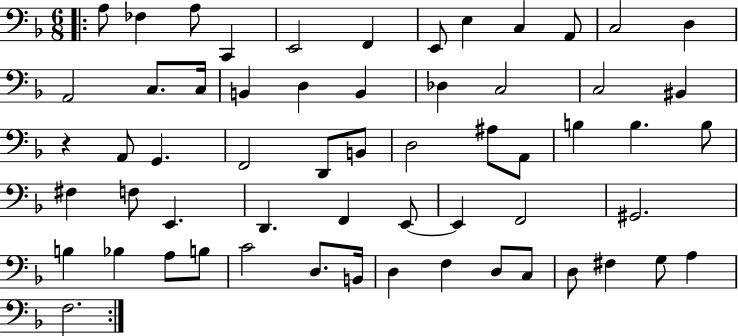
A3/e Fb3/q A3/e C2/q E2/h F2/q E2/e E3/q C3/q A2/e C3/h D3/q A2/h C3/e. C3/s B2/q D3/q B2/q Db3/q C3/h C3/h B#2/q R/q A2/e G2/q. F2/h D2/e B2/e D3/h A#3/e A2/e B3/q B3/q. B3/e F#3/q F3/e E2/q. D2/q. F2/q E2/e E2/q F2/h G#2/h. B3/q Bb3/q A3/e B3/e C4/h D3/e. B2/s D3/q F3/q D3/e C3/e D3/e F#3/q G3/e A3/q F3/h.